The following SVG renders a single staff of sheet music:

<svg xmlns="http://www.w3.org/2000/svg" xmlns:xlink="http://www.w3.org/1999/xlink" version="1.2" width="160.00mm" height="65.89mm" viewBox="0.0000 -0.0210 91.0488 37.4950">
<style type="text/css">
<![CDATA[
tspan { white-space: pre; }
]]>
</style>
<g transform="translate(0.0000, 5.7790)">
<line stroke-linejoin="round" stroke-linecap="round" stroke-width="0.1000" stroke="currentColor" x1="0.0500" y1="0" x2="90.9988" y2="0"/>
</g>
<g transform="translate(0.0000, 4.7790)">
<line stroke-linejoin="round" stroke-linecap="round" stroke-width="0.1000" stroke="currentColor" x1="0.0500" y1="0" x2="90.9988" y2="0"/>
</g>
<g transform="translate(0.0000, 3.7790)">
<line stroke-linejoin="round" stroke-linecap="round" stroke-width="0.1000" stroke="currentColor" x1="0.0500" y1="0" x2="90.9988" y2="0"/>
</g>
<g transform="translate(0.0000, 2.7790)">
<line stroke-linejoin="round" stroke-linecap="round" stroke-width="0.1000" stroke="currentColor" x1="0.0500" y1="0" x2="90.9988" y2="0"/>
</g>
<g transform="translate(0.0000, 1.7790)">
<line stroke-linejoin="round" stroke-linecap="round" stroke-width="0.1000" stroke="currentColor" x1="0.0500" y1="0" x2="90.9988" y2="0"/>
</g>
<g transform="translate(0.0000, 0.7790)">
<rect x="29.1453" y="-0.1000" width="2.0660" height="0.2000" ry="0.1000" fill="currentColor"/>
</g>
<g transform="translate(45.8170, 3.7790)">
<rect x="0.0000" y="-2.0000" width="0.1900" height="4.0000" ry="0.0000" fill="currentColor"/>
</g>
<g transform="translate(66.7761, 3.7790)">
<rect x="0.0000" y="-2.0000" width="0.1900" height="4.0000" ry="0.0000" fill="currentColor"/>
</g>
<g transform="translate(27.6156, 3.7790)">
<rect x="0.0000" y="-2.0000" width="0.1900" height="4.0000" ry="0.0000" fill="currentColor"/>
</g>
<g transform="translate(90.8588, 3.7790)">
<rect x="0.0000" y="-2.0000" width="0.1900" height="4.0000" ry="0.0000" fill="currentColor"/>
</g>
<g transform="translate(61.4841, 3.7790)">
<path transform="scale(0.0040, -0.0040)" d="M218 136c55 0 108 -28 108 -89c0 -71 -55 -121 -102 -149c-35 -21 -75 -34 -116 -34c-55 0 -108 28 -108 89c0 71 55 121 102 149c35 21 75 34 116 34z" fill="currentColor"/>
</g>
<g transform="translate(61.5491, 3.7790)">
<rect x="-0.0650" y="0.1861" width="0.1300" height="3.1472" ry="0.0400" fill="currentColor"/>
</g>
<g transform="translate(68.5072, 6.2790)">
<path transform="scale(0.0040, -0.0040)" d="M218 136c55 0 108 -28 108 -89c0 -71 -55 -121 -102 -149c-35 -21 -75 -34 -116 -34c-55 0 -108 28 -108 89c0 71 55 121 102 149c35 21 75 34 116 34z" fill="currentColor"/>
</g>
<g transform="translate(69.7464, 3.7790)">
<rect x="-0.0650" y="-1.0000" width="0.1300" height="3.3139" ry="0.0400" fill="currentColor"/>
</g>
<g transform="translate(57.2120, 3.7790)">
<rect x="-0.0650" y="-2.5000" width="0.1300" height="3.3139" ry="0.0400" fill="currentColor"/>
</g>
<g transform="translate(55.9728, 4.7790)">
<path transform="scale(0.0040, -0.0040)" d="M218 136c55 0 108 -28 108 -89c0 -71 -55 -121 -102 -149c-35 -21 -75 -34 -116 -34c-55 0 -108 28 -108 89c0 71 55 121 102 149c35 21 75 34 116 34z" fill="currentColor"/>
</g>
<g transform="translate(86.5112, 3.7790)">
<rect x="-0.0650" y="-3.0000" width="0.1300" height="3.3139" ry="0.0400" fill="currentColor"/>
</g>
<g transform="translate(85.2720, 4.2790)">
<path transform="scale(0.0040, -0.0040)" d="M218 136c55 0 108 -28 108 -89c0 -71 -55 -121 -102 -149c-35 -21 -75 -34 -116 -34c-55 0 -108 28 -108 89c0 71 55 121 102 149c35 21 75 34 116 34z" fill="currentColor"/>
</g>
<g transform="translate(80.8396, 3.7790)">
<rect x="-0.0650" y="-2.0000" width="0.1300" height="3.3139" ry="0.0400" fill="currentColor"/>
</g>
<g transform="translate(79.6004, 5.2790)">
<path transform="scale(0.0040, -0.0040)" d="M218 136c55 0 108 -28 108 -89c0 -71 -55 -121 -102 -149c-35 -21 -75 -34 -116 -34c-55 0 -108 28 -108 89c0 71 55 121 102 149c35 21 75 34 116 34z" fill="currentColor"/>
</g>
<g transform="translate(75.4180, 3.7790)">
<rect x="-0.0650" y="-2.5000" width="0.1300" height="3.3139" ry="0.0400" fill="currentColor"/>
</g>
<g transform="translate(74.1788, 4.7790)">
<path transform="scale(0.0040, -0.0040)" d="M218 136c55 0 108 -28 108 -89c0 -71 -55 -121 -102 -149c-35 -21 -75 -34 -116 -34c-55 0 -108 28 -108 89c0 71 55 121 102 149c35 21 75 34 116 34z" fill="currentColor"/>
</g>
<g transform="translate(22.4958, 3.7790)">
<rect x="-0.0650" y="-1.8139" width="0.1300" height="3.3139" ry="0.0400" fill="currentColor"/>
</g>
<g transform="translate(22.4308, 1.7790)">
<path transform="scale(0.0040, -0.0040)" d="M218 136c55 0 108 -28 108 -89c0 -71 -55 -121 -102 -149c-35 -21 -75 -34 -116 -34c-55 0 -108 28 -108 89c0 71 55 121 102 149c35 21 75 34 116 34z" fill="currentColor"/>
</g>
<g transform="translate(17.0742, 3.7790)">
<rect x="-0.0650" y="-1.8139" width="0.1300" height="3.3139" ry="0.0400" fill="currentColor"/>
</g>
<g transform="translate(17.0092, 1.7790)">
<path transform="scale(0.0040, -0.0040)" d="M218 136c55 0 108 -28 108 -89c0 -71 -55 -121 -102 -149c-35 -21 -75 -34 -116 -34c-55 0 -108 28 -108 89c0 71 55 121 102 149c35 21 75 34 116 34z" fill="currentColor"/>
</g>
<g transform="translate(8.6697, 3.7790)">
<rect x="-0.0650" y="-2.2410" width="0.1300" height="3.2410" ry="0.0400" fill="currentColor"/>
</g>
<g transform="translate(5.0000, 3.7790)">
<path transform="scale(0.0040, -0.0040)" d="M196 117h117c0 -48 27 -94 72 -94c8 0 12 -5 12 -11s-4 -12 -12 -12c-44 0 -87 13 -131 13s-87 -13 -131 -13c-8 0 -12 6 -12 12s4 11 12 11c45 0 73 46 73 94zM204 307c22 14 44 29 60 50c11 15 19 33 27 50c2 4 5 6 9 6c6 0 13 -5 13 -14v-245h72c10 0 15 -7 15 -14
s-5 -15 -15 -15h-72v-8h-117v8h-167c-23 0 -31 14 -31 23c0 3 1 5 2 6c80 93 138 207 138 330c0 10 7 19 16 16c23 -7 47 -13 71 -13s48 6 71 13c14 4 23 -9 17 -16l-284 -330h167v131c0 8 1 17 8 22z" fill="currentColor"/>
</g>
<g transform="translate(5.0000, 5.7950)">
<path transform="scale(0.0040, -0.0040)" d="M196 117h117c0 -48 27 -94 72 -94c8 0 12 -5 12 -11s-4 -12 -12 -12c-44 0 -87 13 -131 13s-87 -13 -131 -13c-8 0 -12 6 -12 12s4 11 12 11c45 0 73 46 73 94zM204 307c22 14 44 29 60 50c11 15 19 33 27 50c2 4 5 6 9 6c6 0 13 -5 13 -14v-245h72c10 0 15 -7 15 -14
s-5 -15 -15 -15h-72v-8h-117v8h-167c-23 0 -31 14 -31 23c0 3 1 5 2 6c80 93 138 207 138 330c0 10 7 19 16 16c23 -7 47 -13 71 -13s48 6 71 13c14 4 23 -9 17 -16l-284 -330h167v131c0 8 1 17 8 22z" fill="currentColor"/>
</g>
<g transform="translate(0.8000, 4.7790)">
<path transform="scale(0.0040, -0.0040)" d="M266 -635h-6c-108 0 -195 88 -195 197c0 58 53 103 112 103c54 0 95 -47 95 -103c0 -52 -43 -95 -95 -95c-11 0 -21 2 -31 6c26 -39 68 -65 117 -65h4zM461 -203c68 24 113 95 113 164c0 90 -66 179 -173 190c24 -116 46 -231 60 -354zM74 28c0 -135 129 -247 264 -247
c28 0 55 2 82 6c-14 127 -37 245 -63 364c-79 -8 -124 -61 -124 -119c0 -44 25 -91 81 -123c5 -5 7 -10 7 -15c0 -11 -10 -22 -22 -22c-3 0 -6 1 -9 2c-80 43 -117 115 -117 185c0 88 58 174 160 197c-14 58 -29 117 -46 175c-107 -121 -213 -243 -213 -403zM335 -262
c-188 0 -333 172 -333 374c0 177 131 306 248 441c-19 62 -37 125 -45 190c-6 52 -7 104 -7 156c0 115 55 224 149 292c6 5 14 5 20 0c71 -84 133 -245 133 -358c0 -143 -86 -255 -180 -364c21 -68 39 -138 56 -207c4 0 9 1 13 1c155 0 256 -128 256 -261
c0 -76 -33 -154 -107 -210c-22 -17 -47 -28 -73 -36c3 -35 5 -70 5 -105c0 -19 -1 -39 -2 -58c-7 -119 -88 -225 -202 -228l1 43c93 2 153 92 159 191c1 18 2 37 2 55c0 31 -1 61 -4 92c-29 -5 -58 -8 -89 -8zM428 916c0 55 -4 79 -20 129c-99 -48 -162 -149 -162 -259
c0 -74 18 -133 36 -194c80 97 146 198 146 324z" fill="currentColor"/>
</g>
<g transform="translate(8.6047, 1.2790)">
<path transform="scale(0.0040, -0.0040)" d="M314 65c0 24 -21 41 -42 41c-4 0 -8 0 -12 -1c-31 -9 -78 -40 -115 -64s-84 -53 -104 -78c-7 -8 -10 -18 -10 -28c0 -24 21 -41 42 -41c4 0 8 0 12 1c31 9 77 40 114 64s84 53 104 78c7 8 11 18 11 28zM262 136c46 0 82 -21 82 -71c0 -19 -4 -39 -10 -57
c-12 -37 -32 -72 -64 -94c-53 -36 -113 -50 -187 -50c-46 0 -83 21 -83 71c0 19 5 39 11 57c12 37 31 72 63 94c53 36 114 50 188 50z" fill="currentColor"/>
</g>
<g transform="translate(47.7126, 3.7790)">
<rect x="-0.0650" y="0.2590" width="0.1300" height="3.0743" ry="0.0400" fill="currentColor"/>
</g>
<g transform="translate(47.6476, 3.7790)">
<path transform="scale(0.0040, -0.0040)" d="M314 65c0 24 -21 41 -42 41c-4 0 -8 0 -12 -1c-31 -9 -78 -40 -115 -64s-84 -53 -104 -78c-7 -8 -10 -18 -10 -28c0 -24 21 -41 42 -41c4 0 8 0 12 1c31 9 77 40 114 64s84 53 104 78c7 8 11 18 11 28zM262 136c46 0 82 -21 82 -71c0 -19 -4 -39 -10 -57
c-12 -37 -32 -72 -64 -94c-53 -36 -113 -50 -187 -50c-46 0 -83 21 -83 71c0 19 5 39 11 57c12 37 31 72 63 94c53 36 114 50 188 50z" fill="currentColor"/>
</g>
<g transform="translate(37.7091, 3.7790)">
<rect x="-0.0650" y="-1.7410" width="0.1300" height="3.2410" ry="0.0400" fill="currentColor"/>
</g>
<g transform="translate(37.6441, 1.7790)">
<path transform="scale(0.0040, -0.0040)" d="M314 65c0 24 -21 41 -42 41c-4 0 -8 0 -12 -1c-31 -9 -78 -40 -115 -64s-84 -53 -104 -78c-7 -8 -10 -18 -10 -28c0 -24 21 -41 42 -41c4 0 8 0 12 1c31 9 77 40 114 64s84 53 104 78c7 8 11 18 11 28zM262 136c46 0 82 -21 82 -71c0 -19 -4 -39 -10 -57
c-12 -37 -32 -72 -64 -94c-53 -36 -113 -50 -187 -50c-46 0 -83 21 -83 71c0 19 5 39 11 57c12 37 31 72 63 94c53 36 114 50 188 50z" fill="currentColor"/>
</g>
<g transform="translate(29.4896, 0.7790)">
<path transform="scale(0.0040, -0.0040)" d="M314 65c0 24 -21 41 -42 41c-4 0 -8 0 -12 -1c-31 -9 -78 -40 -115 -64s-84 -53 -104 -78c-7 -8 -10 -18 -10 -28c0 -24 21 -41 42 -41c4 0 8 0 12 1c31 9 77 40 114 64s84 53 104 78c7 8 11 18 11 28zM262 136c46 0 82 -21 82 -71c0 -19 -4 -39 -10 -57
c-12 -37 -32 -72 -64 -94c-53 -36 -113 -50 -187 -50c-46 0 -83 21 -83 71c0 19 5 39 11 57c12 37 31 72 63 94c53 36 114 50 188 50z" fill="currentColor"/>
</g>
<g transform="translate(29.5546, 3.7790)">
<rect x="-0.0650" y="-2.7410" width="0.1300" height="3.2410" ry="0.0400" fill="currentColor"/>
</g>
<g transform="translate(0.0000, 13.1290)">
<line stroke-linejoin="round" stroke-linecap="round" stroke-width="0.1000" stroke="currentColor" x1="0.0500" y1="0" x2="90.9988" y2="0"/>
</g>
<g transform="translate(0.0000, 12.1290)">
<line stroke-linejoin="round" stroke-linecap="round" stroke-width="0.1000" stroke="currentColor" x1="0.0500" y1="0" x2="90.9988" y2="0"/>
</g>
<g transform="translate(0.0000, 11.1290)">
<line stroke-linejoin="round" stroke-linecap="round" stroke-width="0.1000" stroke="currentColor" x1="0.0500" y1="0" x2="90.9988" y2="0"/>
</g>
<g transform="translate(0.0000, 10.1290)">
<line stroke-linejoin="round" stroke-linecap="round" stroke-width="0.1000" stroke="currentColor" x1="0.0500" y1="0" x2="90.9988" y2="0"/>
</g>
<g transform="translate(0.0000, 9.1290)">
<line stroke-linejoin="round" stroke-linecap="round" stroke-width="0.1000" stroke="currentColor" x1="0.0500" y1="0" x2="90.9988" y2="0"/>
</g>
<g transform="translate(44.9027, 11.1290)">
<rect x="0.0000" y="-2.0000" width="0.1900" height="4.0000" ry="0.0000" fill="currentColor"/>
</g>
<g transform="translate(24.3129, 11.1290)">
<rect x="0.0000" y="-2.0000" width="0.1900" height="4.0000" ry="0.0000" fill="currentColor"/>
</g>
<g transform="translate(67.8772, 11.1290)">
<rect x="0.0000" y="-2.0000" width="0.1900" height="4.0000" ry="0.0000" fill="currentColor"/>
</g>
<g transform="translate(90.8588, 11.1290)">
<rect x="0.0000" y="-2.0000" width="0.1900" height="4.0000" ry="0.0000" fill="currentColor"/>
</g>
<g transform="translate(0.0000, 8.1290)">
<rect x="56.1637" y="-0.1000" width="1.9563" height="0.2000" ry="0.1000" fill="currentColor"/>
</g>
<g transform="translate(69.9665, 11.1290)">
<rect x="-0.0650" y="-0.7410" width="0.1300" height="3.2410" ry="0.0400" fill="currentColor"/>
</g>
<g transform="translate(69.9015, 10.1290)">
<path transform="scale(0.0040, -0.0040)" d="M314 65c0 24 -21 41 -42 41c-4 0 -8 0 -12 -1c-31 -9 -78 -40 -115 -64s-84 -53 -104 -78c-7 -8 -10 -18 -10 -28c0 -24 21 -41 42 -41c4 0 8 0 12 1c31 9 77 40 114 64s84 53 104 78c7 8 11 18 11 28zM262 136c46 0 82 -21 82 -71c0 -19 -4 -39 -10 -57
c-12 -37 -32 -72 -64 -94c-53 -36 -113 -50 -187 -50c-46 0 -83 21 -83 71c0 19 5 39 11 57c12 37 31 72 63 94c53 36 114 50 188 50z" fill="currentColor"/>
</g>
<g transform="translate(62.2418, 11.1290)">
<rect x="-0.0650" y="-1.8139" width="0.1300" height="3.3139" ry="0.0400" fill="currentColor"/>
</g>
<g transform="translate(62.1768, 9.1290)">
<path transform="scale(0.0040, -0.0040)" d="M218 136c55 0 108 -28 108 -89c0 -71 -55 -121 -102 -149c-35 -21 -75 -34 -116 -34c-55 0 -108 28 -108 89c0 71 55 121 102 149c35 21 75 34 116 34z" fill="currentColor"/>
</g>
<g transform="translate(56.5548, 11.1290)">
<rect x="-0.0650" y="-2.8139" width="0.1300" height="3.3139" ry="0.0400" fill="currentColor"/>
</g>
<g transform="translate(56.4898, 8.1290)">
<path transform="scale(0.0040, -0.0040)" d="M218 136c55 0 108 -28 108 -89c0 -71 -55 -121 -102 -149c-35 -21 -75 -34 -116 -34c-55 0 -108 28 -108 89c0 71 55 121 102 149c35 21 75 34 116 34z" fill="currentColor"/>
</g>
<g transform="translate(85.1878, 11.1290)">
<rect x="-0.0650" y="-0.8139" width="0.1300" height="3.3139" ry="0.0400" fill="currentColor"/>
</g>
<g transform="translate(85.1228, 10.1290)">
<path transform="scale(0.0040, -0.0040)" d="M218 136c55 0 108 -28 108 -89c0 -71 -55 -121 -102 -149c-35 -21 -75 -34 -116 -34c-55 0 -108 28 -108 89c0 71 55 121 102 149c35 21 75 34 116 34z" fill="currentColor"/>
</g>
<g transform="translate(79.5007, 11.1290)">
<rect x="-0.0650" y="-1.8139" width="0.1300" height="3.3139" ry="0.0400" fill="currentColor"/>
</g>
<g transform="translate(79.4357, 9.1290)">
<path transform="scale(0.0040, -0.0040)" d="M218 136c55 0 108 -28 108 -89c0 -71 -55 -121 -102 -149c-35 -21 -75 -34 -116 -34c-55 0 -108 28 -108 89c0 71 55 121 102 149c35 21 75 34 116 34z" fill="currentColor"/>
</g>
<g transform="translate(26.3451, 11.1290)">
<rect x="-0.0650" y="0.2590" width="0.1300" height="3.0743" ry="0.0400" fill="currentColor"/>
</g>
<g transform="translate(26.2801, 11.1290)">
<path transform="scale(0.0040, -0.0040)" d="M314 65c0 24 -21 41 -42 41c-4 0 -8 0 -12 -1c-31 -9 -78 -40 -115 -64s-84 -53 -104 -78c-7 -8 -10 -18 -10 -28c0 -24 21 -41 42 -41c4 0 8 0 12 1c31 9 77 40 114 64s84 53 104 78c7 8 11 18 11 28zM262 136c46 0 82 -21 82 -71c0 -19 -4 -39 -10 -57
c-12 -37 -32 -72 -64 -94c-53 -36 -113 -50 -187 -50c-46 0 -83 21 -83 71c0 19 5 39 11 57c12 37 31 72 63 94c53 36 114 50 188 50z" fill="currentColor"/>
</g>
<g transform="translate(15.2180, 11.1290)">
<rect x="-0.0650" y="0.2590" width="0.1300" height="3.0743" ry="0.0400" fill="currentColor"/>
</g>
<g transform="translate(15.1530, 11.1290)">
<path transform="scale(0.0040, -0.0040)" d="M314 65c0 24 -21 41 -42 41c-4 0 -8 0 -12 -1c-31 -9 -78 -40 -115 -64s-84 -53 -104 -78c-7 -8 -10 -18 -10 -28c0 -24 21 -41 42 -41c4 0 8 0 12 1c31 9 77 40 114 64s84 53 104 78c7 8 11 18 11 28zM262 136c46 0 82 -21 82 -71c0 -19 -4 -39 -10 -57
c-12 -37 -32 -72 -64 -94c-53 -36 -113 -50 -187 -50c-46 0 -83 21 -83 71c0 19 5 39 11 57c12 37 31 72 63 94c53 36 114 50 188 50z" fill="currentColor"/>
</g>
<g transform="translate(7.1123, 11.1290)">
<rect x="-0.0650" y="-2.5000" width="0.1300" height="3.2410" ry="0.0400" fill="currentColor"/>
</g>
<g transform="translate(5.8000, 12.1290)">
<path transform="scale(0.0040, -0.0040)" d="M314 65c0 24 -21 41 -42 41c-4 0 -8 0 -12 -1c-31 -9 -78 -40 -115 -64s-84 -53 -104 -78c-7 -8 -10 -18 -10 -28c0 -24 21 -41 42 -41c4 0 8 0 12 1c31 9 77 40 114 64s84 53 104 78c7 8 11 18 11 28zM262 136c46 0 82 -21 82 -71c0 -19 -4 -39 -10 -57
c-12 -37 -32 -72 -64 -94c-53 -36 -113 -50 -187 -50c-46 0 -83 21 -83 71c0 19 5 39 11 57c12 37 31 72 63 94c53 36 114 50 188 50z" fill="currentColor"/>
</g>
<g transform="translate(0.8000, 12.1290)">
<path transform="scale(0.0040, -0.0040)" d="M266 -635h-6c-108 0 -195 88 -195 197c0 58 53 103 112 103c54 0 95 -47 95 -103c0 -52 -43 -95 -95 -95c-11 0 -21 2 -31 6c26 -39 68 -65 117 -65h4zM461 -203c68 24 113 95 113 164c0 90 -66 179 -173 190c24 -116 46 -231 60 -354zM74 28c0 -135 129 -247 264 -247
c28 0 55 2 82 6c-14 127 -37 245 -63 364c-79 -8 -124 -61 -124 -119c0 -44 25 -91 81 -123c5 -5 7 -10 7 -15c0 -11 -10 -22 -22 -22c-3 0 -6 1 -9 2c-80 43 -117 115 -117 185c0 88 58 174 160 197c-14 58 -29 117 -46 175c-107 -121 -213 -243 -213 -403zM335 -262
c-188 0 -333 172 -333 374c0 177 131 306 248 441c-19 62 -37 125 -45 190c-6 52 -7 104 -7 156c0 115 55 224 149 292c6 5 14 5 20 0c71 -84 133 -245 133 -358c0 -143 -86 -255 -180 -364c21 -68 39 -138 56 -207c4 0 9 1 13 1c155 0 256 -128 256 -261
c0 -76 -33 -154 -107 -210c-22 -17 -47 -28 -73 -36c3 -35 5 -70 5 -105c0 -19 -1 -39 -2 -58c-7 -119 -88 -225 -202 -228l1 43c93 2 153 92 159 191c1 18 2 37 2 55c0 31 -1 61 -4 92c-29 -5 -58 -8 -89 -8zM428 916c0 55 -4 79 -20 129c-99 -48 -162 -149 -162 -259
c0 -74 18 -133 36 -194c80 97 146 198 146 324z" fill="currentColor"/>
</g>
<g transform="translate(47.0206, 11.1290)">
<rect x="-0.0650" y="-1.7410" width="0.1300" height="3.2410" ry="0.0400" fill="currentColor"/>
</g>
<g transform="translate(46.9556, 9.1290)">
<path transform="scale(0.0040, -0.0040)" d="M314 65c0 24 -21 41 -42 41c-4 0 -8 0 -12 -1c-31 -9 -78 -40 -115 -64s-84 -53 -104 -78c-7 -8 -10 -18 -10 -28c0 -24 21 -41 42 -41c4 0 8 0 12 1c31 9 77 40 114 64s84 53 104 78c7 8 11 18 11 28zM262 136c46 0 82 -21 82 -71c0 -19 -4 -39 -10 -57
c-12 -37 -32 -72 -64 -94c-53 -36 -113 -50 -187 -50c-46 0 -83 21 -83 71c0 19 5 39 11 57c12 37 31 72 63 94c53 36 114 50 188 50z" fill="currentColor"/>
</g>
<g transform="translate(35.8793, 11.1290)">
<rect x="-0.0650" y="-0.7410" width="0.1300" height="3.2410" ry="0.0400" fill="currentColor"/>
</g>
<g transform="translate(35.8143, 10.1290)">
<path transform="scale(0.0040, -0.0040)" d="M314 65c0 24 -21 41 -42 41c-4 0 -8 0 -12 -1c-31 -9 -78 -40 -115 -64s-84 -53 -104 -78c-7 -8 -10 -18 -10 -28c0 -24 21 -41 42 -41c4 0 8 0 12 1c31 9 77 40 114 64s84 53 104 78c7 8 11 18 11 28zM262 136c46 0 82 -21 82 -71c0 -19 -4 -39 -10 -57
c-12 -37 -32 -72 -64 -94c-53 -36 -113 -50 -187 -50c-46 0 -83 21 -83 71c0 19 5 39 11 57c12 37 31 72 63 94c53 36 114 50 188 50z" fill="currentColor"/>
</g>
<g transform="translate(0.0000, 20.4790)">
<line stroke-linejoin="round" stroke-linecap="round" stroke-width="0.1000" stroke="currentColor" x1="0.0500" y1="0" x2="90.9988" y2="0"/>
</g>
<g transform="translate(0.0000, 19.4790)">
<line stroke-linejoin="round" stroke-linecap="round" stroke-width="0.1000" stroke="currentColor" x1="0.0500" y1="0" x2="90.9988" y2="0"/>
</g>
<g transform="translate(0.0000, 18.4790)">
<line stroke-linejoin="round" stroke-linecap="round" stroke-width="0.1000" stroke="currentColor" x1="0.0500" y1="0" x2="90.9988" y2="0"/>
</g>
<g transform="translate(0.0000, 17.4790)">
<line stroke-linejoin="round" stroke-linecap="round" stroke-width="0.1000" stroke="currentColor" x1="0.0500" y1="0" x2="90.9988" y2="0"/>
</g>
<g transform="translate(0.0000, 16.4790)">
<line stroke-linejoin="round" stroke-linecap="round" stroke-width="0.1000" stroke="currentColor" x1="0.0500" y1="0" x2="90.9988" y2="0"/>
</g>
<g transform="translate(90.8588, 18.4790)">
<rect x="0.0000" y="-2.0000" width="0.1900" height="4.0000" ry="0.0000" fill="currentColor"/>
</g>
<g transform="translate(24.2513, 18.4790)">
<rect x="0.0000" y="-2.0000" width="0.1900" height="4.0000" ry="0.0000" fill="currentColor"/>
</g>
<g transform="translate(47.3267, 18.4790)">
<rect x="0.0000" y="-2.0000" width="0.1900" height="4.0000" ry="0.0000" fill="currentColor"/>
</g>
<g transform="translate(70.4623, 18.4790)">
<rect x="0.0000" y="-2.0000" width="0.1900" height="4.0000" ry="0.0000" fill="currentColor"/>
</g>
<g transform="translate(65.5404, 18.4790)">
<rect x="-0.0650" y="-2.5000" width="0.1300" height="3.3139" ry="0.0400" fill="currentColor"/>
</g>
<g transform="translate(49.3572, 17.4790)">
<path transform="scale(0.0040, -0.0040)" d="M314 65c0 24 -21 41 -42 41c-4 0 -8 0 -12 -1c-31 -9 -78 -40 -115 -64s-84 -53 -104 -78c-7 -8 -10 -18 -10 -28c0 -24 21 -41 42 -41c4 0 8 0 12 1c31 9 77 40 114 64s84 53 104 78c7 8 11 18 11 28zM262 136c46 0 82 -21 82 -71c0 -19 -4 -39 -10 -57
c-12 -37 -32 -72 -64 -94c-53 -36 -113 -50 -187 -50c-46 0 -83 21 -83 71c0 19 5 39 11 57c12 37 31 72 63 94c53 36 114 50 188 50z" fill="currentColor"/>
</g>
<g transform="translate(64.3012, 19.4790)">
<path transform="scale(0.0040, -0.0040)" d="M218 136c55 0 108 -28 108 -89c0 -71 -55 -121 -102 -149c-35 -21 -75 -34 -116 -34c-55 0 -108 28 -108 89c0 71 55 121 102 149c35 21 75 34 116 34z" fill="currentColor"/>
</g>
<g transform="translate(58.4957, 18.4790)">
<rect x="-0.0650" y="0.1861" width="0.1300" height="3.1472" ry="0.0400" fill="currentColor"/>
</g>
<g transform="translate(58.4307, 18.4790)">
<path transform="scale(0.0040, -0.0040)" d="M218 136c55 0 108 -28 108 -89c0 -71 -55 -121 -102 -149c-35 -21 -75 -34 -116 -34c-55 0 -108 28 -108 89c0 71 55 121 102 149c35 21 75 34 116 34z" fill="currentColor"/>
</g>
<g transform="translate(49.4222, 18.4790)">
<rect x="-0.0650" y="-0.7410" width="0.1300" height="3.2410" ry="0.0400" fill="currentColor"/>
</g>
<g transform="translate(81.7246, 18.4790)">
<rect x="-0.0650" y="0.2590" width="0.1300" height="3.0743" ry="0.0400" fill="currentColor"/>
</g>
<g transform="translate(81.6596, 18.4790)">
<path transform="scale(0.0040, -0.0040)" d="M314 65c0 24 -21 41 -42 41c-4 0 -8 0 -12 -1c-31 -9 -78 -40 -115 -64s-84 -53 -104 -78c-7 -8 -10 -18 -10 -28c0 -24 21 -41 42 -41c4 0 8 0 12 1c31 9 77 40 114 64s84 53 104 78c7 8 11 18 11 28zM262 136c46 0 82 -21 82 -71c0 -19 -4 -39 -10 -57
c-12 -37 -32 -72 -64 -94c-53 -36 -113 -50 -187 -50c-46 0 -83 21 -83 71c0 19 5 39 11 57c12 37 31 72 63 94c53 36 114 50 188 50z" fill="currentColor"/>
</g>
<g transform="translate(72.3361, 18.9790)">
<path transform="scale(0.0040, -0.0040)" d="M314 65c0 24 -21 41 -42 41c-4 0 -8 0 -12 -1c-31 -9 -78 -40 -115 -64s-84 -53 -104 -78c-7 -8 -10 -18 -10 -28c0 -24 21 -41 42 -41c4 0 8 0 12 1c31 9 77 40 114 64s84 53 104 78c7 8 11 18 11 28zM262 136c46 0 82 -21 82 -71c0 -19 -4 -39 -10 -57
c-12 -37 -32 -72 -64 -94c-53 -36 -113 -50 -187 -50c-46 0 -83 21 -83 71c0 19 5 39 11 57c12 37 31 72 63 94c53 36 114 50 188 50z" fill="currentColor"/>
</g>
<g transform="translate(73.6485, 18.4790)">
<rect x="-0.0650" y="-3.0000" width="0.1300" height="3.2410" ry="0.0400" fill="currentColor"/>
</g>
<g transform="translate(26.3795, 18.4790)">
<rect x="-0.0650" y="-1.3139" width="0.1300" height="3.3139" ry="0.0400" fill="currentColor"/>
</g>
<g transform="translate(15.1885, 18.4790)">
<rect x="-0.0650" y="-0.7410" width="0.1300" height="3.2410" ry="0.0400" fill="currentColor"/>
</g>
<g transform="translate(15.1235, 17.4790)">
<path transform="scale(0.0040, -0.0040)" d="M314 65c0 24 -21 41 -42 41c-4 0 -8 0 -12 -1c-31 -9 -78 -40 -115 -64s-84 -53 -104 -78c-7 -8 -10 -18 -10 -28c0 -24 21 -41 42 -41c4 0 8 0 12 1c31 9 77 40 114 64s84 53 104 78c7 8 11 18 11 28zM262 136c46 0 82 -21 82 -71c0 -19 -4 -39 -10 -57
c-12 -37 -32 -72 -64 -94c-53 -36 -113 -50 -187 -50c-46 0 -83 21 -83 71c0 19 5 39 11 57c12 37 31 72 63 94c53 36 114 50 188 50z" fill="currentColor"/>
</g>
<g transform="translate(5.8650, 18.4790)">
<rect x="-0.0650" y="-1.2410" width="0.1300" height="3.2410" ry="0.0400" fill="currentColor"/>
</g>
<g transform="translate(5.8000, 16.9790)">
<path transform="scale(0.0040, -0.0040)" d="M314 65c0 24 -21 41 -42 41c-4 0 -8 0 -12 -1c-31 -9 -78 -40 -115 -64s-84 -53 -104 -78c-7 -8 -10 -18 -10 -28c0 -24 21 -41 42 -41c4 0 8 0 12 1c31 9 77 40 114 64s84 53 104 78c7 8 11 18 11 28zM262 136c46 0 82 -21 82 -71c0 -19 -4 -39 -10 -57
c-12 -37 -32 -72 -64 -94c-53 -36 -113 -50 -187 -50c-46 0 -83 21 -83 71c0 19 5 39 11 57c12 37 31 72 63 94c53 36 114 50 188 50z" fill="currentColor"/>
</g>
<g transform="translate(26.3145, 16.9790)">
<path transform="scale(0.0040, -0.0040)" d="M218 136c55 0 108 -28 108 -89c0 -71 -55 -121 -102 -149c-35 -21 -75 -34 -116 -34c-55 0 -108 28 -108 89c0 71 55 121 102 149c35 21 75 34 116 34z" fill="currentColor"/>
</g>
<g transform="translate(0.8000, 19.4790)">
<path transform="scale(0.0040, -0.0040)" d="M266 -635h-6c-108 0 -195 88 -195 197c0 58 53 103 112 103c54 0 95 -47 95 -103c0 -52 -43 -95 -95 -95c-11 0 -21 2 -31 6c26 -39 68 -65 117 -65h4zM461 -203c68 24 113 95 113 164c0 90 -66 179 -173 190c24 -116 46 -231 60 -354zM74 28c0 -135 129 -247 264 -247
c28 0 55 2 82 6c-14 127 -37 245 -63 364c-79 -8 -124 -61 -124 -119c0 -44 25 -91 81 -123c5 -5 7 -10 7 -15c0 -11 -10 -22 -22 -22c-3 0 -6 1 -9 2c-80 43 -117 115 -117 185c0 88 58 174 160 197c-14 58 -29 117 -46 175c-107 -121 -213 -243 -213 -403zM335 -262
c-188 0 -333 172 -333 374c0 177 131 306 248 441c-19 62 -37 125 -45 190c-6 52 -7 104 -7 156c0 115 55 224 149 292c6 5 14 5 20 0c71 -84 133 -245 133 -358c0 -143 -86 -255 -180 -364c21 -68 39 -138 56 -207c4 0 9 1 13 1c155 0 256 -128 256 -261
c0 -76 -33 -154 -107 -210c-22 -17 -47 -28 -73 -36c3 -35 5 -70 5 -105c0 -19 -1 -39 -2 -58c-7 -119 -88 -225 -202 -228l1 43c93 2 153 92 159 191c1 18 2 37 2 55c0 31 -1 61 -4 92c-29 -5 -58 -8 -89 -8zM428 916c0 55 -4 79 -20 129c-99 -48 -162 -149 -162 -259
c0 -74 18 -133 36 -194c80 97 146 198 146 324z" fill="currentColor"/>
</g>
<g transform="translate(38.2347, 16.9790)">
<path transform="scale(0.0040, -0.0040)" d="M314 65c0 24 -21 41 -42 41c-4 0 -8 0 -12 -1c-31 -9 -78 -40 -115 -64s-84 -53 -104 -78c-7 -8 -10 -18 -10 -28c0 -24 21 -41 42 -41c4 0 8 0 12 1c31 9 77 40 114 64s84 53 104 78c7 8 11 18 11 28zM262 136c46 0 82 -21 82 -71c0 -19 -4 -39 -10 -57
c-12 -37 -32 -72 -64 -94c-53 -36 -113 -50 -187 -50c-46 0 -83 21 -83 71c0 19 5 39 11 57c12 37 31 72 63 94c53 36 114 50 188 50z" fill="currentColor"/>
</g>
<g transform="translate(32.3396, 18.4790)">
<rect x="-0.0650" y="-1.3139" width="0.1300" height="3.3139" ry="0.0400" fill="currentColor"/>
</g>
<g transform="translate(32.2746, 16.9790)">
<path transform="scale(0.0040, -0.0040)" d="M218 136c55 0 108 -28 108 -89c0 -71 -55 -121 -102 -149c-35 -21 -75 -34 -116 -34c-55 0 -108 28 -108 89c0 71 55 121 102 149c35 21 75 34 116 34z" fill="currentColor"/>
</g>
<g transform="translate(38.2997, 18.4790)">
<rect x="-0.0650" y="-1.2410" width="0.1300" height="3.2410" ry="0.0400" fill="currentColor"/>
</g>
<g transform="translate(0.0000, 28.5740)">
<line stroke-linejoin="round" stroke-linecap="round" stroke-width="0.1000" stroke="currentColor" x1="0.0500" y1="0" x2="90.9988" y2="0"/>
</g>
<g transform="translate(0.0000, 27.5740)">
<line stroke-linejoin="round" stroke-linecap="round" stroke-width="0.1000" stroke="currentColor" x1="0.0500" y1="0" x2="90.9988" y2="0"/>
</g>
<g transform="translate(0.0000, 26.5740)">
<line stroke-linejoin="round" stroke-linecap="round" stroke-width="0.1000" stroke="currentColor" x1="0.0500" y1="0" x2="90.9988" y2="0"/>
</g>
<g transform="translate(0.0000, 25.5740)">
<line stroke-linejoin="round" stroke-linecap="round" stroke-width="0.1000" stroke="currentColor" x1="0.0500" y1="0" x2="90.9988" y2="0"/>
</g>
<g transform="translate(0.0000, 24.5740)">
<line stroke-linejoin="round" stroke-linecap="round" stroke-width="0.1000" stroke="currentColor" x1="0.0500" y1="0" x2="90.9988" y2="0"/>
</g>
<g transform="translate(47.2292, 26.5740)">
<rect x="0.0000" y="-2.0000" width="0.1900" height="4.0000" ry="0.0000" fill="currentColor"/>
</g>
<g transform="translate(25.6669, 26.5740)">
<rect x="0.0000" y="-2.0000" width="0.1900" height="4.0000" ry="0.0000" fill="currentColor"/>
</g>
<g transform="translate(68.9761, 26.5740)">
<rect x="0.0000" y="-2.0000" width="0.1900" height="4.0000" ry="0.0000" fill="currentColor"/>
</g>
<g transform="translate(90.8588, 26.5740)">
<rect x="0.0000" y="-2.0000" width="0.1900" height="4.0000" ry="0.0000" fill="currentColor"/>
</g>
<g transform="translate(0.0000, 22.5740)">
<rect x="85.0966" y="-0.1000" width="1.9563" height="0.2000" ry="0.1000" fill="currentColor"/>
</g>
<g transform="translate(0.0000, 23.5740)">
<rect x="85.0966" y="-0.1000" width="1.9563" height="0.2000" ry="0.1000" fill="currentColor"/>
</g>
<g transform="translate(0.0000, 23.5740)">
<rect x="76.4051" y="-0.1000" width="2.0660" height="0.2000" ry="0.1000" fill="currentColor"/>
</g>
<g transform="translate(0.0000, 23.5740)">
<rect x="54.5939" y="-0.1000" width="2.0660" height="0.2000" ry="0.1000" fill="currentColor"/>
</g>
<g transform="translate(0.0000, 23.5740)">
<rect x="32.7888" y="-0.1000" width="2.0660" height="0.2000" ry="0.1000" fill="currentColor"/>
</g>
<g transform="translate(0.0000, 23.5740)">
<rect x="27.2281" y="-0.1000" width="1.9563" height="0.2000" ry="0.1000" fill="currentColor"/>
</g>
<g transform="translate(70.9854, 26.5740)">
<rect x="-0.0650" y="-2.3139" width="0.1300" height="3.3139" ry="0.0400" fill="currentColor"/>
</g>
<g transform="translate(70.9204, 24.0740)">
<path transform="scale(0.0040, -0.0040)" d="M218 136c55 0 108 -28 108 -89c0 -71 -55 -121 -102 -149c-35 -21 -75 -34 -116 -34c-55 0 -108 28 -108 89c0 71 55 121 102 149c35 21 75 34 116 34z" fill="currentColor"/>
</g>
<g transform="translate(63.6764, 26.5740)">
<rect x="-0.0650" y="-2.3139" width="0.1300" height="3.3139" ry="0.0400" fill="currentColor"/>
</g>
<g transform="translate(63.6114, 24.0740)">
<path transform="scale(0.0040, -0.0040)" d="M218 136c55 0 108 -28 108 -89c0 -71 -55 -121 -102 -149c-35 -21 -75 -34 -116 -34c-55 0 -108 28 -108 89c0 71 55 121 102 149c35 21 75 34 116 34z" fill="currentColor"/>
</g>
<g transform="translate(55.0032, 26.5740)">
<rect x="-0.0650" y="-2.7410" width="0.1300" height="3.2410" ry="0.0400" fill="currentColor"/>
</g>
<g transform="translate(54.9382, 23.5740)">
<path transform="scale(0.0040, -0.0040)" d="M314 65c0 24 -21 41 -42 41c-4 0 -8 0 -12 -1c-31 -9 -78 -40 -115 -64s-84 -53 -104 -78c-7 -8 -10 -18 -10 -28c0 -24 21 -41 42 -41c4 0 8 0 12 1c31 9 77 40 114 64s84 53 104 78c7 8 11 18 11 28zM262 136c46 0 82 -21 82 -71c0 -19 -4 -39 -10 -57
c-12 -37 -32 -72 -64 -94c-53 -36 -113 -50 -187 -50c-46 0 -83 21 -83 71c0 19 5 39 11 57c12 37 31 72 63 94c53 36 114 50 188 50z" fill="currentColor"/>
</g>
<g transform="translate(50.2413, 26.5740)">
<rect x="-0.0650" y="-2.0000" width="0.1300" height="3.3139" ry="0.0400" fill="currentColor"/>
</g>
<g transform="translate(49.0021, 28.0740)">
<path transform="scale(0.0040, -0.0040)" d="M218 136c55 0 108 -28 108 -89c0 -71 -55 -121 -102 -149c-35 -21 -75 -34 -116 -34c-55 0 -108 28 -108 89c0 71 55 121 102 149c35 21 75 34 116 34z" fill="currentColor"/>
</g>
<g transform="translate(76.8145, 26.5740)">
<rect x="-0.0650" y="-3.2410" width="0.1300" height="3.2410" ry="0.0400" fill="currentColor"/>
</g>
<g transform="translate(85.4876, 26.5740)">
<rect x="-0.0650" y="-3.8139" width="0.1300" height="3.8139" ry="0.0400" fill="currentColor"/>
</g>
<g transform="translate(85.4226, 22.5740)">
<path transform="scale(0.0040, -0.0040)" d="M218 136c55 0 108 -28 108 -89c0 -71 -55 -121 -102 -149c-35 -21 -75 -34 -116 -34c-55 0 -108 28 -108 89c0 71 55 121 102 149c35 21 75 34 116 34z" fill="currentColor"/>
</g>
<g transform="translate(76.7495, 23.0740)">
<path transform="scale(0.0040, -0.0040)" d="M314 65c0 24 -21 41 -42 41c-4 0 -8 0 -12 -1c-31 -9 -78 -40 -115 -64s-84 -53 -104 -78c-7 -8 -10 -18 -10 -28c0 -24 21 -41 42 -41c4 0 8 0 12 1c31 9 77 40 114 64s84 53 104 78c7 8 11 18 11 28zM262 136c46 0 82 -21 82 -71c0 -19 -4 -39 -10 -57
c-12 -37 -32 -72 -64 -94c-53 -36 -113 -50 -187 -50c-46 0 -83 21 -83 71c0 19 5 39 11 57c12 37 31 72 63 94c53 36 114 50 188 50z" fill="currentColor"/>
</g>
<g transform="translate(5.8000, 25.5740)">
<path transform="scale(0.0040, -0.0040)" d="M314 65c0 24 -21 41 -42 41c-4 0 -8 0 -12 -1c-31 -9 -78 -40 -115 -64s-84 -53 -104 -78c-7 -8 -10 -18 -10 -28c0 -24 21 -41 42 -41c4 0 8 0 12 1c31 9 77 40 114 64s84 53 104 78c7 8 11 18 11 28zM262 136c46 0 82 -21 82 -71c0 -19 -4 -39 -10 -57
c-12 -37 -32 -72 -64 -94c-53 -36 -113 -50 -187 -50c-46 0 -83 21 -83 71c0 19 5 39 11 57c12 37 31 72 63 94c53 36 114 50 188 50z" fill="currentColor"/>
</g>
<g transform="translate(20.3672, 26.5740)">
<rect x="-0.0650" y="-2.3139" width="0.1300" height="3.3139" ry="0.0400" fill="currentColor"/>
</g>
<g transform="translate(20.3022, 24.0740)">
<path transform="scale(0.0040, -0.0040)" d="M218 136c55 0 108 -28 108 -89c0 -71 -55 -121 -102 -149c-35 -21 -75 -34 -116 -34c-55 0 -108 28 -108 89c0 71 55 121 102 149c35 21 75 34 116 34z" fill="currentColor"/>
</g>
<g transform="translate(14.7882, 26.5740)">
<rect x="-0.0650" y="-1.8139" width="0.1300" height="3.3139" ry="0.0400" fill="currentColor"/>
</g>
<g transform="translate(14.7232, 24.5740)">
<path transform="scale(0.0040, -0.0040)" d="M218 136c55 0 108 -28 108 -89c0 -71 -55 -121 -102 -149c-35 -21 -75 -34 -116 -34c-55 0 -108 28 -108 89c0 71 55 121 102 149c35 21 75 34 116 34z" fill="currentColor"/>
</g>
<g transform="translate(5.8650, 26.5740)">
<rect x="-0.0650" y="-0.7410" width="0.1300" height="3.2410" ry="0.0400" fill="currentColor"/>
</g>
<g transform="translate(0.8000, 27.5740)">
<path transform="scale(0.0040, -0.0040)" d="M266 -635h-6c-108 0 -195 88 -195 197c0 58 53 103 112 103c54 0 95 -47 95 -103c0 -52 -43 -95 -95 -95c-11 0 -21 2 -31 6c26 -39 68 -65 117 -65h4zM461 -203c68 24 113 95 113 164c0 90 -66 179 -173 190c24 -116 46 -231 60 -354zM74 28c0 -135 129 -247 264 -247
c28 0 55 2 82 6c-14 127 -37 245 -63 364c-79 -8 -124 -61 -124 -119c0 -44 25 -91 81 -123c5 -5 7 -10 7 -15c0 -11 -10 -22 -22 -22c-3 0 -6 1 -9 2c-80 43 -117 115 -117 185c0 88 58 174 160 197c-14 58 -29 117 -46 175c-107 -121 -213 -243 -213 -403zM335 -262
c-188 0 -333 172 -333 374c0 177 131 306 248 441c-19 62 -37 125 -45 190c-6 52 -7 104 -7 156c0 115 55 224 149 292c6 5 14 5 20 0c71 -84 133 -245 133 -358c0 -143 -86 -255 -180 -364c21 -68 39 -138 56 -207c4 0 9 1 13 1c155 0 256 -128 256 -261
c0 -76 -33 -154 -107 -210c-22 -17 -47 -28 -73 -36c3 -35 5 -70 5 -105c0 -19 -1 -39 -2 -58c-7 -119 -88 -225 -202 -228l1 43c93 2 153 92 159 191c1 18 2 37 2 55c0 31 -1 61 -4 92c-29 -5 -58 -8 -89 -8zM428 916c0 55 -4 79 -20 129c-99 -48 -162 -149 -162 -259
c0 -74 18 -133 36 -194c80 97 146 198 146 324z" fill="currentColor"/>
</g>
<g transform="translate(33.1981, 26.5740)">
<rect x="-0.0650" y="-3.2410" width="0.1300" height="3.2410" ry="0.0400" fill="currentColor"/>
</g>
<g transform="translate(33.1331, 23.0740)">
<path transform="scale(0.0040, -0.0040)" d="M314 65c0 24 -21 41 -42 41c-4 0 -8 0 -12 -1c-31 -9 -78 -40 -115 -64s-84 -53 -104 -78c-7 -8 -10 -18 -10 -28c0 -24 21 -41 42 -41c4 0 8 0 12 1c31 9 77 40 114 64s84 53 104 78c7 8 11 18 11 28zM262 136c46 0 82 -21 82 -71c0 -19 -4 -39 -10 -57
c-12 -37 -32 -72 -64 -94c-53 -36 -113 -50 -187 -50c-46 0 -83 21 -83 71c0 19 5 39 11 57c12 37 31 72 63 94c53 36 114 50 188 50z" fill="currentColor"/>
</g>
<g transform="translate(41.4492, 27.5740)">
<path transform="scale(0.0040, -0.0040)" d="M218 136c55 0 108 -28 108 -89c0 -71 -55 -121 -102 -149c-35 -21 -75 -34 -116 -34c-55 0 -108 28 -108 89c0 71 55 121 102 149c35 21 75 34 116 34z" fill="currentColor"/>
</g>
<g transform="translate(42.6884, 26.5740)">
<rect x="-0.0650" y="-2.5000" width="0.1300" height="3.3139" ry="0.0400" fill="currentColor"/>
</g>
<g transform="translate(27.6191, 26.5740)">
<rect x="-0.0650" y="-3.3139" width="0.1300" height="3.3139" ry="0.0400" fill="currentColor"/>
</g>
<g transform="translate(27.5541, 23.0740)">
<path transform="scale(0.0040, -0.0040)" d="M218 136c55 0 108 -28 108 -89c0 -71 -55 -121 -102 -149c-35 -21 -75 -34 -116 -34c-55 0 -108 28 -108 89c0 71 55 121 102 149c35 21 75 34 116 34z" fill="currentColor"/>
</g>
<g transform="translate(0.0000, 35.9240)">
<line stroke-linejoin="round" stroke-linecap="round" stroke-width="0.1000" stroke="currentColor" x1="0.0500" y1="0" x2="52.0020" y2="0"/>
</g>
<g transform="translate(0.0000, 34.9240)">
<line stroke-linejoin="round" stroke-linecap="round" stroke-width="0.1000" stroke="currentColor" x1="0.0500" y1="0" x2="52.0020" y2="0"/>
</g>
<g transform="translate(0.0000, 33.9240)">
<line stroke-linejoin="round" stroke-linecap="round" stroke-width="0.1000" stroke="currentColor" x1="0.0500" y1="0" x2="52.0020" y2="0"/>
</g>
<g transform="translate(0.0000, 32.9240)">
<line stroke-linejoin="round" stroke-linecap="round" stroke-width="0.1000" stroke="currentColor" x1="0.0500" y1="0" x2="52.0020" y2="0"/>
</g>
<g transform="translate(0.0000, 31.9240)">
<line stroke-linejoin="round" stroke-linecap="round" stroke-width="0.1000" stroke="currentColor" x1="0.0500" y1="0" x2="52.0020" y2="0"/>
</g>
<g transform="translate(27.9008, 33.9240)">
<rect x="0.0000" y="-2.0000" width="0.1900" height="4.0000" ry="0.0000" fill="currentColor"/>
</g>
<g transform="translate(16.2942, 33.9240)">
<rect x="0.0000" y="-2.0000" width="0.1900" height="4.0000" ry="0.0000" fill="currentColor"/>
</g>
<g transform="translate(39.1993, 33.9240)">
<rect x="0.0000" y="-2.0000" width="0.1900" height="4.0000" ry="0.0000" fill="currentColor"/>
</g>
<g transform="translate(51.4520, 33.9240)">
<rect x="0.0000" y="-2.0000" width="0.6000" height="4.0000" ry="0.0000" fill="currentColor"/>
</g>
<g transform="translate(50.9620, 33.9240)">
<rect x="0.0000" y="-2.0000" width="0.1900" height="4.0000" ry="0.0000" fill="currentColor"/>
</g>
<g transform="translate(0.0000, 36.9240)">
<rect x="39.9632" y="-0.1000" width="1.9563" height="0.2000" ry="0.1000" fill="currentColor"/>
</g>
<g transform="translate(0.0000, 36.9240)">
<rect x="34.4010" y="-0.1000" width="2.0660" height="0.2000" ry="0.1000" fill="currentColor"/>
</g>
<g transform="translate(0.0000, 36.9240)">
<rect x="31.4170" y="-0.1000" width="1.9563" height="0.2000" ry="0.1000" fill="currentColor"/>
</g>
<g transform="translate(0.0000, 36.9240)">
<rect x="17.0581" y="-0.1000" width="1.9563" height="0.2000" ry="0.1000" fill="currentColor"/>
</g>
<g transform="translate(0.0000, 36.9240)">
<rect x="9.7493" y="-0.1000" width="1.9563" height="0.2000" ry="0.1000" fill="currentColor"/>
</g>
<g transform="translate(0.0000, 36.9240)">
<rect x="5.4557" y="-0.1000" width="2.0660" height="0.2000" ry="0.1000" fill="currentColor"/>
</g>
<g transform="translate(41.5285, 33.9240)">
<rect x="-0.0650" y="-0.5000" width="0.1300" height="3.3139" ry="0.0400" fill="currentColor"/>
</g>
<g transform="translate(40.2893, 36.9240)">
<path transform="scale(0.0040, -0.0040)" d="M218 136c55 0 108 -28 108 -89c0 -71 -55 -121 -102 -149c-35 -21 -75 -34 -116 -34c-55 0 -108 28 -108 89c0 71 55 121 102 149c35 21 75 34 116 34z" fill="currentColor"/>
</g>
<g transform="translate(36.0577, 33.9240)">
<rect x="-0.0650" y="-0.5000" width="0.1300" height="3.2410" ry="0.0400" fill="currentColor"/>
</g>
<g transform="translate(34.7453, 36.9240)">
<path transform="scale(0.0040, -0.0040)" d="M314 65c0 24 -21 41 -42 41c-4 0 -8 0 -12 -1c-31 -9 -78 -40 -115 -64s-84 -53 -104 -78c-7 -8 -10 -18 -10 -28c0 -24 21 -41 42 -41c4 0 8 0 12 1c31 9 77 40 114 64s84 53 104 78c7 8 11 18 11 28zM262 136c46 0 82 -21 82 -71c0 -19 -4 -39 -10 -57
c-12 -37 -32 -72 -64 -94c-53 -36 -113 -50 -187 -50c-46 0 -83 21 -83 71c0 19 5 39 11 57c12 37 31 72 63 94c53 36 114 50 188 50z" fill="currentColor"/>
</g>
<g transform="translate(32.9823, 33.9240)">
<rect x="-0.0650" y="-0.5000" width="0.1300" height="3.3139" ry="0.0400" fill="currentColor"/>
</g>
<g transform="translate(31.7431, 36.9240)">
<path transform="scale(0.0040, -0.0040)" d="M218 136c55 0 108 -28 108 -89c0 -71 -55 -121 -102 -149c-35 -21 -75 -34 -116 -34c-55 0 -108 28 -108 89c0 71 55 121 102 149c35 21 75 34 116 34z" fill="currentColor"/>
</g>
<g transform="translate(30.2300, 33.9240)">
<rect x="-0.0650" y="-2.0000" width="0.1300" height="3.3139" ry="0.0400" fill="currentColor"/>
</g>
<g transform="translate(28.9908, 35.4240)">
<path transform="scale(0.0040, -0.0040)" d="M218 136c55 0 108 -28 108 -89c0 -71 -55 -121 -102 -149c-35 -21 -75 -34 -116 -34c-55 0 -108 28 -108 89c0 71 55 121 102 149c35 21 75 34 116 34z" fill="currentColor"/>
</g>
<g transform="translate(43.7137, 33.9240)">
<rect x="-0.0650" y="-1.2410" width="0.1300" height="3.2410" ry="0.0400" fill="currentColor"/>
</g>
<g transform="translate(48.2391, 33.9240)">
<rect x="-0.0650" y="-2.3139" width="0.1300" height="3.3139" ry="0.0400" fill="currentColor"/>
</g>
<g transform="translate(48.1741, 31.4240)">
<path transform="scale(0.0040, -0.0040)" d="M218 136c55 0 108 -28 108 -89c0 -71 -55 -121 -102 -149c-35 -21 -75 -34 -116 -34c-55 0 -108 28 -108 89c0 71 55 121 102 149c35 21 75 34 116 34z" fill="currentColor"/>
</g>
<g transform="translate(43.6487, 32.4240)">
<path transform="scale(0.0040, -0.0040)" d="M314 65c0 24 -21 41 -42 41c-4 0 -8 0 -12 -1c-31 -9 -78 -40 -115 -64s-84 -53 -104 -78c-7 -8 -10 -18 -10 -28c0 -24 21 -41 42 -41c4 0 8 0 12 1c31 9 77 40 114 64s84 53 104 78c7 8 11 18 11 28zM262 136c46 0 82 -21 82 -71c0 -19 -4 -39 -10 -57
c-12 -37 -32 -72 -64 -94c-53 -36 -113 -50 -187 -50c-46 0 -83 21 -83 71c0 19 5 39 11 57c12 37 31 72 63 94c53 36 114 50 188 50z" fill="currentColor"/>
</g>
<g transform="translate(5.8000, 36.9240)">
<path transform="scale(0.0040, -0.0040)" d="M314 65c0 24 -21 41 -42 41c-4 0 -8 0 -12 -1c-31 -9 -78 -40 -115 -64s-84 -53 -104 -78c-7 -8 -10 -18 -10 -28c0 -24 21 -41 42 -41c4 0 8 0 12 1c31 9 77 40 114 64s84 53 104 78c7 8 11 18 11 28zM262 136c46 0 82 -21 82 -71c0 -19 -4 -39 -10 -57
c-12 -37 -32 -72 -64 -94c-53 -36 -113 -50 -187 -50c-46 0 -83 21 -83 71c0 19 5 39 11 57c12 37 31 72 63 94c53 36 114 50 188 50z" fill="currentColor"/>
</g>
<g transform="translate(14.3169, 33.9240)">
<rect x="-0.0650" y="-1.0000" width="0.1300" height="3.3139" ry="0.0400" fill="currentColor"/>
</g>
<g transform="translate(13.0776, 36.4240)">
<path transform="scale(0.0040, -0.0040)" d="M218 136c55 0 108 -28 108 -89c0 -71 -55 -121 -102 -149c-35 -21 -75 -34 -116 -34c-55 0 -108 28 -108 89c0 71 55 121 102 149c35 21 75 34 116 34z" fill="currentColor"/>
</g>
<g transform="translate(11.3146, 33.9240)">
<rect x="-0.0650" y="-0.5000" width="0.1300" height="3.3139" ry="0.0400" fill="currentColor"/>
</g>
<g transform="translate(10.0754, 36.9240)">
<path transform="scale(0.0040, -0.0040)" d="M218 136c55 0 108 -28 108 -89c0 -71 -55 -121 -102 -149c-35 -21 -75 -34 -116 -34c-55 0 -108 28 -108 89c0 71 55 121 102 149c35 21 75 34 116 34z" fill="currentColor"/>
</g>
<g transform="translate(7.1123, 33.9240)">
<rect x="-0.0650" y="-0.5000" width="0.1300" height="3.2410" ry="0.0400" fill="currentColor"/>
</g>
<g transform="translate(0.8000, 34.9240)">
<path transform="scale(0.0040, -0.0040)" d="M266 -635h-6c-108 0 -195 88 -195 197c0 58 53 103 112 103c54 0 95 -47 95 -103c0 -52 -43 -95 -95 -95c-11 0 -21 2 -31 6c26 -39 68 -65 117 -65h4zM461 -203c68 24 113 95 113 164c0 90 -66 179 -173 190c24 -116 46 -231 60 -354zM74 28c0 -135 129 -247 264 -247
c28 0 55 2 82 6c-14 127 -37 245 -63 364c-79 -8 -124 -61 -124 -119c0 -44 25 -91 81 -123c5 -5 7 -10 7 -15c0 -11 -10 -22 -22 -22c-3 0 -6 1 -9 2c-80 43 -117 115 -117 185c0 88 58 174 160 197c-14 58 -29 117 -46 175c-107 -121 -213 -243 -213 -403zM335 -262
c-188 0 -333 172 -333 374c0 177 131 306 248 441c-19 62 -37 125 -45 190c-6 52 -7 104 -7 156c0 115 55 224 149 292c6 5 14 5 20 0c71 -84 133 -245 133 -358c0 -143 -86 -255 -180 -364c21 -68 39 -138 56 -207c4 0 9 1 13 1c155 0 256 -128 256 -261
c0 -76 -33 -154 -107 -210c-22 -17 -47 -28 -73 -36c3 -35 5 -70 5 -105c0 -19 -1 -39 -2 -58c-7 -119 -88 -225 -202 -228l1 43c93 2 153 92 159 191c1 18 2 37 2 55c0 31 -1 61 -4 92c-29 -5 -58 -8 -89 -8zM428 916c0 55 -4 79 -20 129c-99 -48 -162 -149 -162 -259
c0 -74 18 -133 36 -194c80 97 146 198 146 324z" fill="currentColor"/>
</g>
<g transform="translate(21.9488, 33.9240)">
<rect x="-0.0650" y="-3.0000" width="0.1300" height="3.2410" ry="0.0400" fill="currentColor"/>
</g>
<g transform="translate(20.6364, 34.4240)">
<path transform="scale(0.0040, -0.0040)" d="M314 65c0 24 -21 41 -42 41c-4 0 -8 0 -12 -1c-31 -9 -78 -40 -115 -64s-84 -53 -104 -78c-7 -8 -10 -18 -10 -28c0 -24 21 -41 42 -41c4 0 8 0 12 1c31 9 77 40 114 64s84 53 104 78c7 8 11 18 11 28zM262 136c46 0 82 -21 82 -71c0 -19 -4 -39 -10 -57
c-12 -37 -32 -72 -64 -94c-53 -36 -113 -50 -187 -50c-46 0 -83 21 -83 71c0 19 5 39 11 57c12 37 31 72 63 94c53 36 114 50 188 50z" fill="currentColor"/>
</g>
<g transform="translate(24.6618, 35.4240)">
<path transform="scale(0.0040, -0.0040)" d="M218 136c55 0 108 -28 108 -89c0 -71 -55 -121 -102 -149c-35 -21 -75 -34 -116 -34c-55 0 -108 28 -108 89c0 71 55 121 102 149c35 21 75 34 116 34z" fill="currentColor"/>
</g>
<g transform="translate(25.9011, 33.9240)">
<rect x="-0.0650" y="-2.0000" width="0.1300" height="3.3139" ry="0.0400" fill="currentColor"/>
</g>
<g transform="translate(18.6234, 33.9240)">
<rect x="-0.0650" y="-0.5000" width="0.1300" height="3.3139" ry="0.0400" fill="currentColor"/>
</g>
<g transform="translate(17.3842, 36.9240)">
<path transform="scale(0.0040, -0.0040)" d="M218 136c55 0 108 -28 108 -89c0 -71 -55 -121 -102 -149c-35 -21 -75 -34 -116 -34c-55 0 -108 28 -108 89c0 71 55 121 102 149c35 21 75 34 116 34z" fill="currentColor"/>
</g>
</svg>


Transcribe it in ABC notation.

X:1
T:
M:4/4
L:1/8
K:C
g4 f2 f2 | a4 f4 | B4 G2 B2 | D2 G2 F2 A2 |
G4 B4 | B4 d4 | f4 a2 f2 | d4 f2 d2 |
e4 d4 | e2 e2 e4 | d4 B2 G2 | A4 B4 |
d4 f2 g2 | b2 b4 G2 | F2 a4 g2 | g2 b4 c'2 |
C4 C2 D2 | C2 A4 F2 | F2 C2 C4 | C2 e4 g2 |]